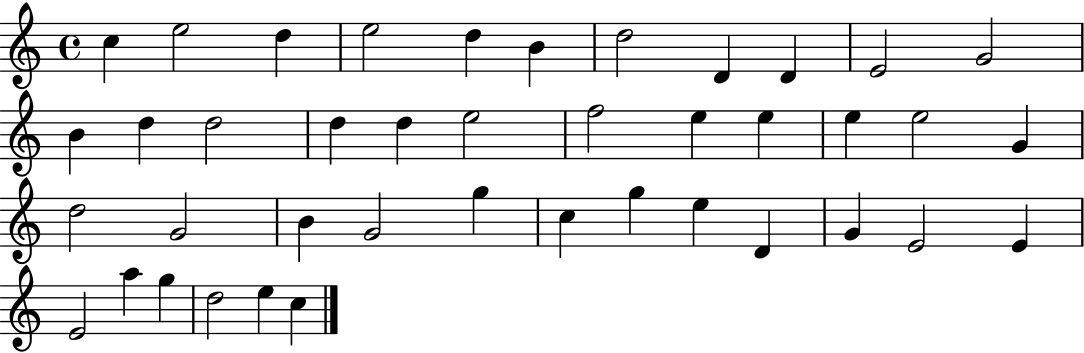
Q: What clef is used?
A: treble